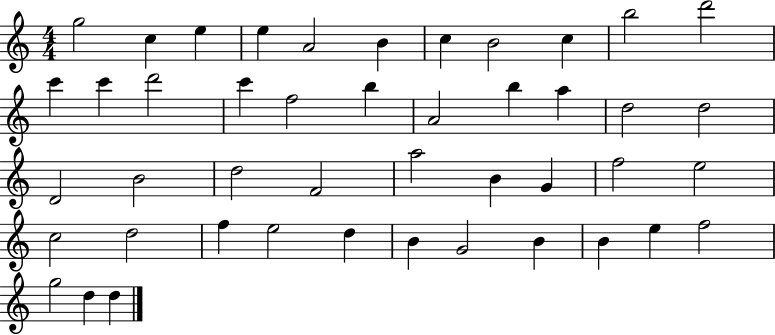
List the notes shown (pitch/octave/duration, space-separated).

G5/h C5/q E5/q E5/q A4/h B4/q C5/q B4/h C5/q B5/h D6/h C6/q C6/q D6/h C6/q F5/h B5/q A4/h B5/q A5/q D5/h D5/h D4/h B4/h D5/h F4/h A5/h B4/q G4/q F5/h E5/h C5/h D5/h F5/q E5/h D5/q B4/q G4/h B4/q B4/q E5/q F5/h G5/h D5/q D5/q